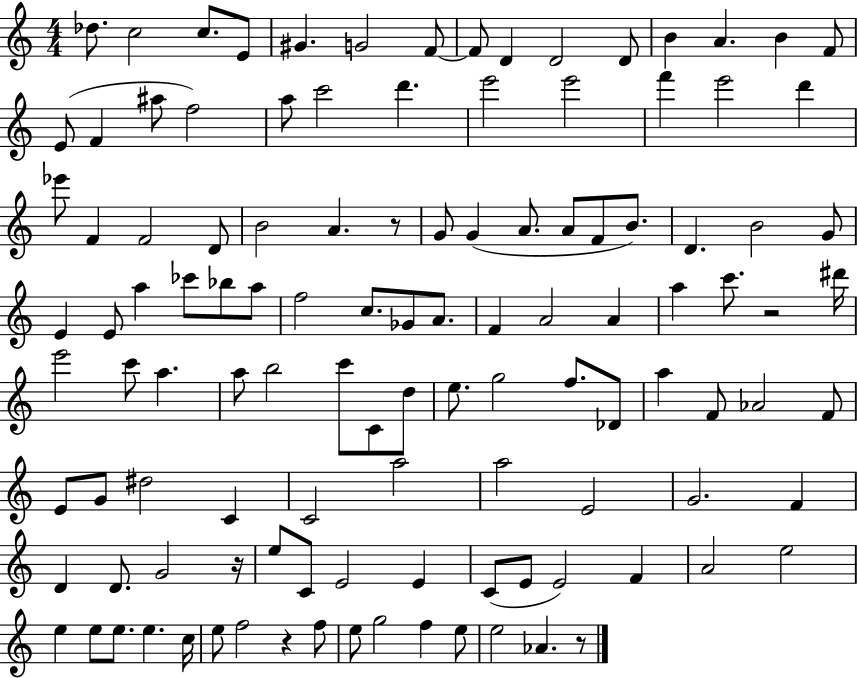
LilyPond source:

{
  \clef treble
  \numericTimeSignature
  \time 4/4
  \key c \major
  des''8. c''2 c''8. e'8 | gis'4. g'2 f'8~ | f'8 d'4 d'2 d'8 | b'4 a'4. b'4 f'8 | \break e'8( f'4 ais''8 f''2) | a''8 c'''2 d'''4. | e'''2 e'''2 | f'''4 e'''2 d'''4 | \break ees'''8 f'4 f'2 d'8 | b'2 a'4. r8 | g'8 g'4( a'8. a'8 f'8 b'8.) | d'4. b'2 g'8 | \break e'4 e'8 a''4 ces'''8 bes''8 a''8 | f''2 c''8. ges'8 a'8. | f'4 a'2 a'4 | a''4 c'''8. r2 dis'''16 | \break e'''2 c'''8 a''4. | a''8 b''2 c'''8 c'8 d''8 | e''8. g''2 f''8. des'8 | a''4 f'8 aes'2 f'8 | \break e'8 g'8 dis''2 c'4 | c'2 a''2 | a''2 e'2 | g'2. f'4 | \break d'4 d'8. g'2 r16 | e''8 c'8 e'2 e'4 | c'8( e'8 e'2) f'4 | a'2 e''2 | \break e''4 e''8 e''8. e''4. c''16 | e''8 f''2 r4 f''8 | e''8 g''2 f''4 e''8 | e''2 aes'4. r8 | \break \bar "|."
}